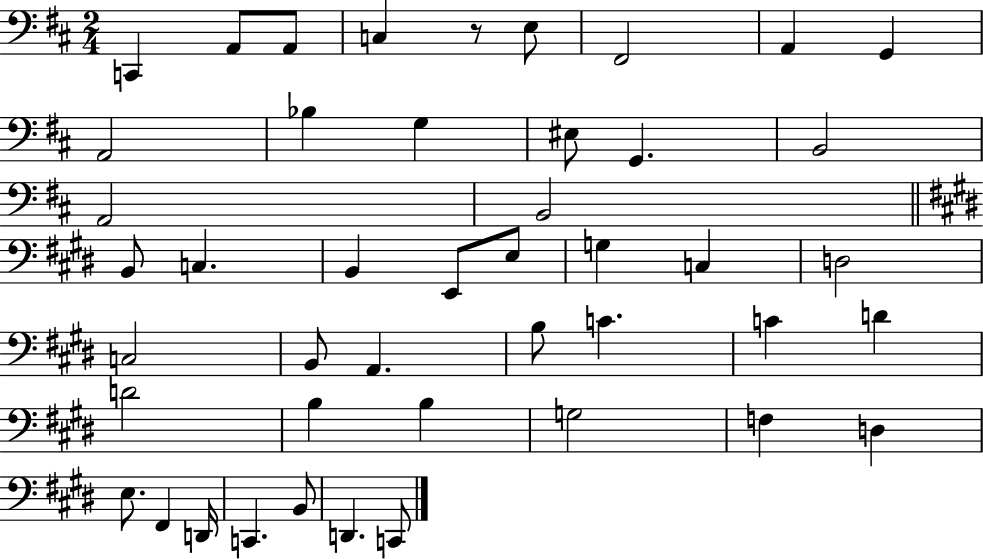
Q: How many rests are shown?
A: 1